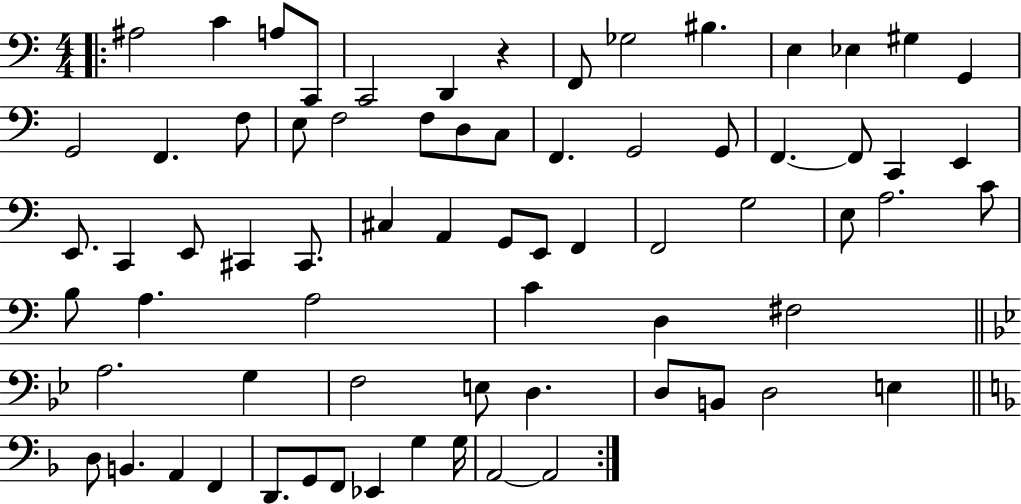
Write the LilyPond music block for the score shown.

{
  \clef bass
  \numericTimeSignature
  \time 4/4
  \key c \major
  \repeat volta 2 { \bar ".|:" ais2 c'4 a8 c,8 | c,2 d,4 r4 | f,8 ges2 bis4. | e4 ees4 gis4 g,4 | \break g,2 f,4. f8 | e8 f2 f8 d8 c8 | f,4. g,2 g,8 | f,4.~ f,8 c,4 e,4 | \break e,8. c,4 e,8 cis,4 cis,8. | cis4 a,4 g,8 e,8 f,4 | f,2 g2 | e8 a2. c'8 | \break b8 a4. a2 | c'4 d4 fis2 | \bar "||" \break \key bes \major a2. g4 | f2 e8 d4. | d8 b,8 d2 e4 | \bar "||" \break \key f \major d8 b,4. a,4 f,4 | d,8. g,8 f,8 ees,4 g4 g16 | a,2~ a,2 | }
}